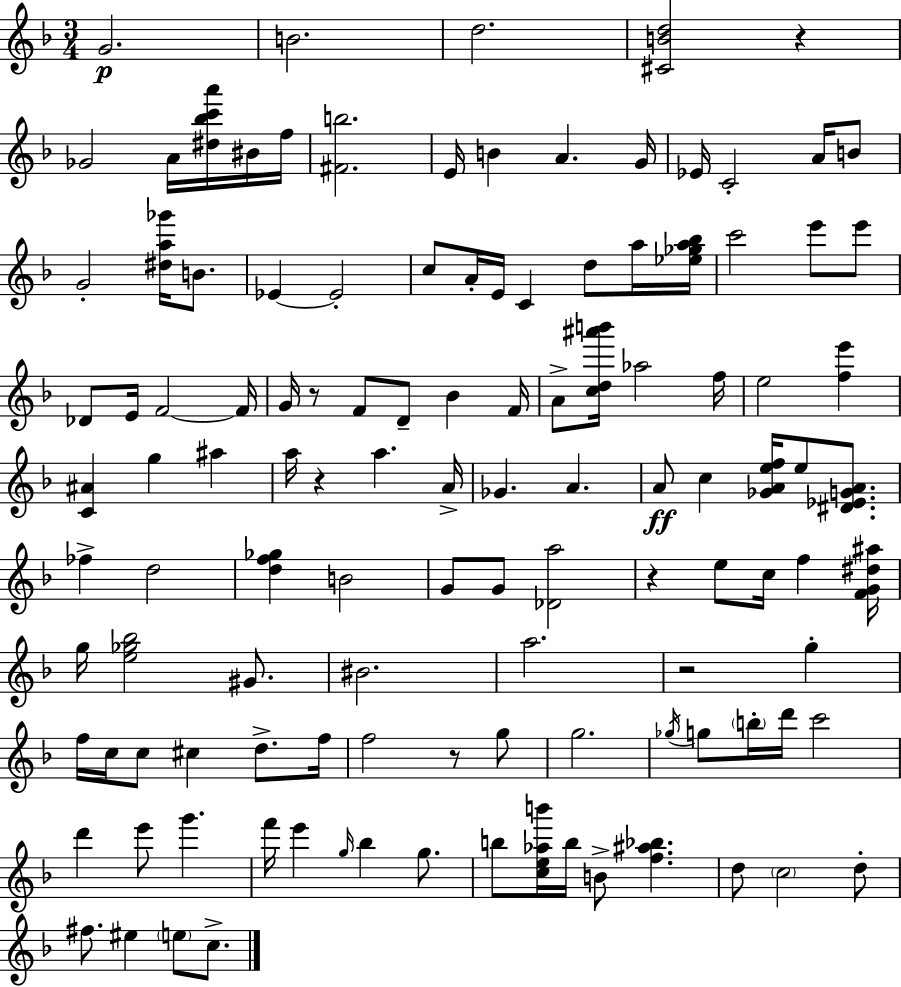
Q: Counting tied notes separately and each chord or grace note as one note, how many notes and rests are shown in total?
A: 118